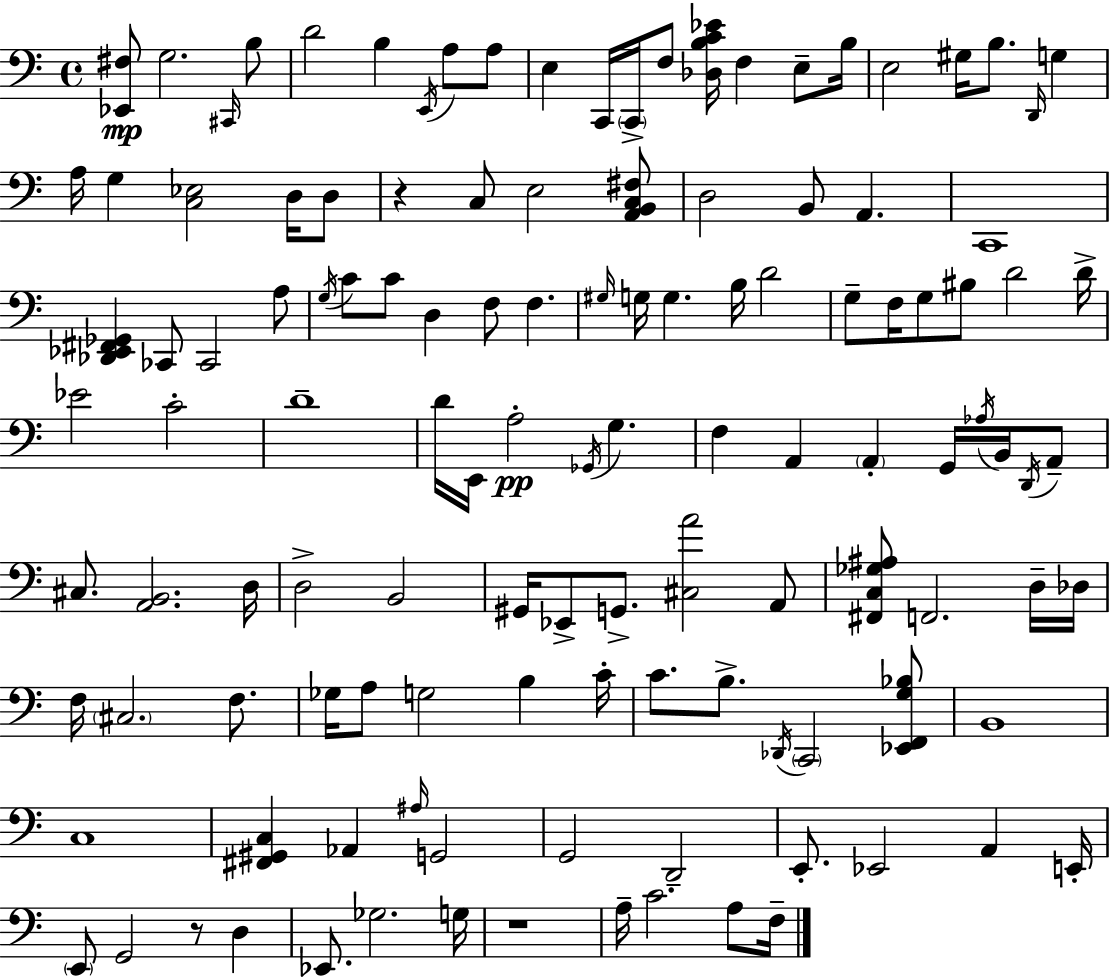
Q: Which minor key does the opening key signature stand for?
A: A minor